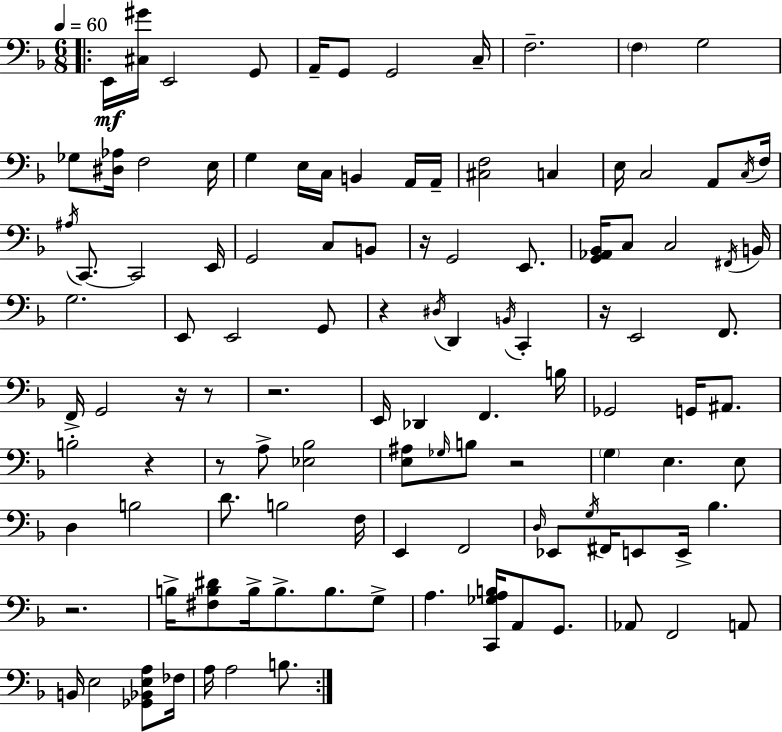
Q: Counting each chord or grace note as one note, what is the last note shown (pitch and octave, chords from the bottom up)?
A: B3